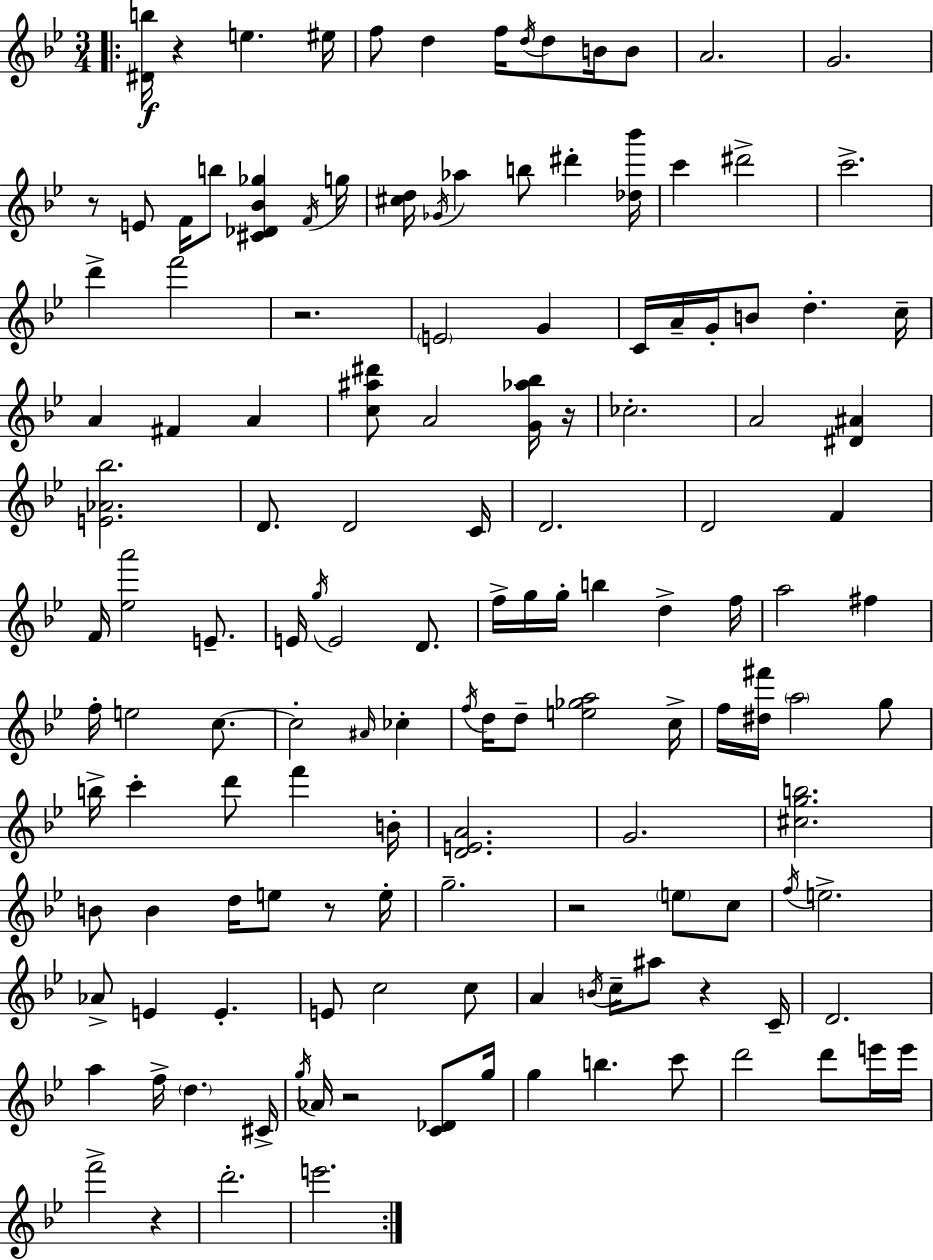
{
  \clef treble
  \numericTimeSignature
  \time 3/4
  \key bes \major
  \repeat volta 2 { \bar ".|:" <dis' b''>16\f r4 e''4. eis''16 | f''8 d''4 f''16 \acciaccatura { d''16 } d''8 b'16 b'8 | a'2. | g'2. | \break r8 e'8 f'16 b''8 <cis' des' bes' ges''>4 \acciaccatura { f'16 } g''16 | <cis'' d''>16 \acciaccatura { ges'16 } aes''4 b''8 dis'''4-. <des'' bes'''>16 | c'''4 dis'''2-> | c'''2.-> | \break d'''4-> f'''2 | r2. | \parenthesize e'2 g'4 | c'16 a'16-- g'16-. b'8 d''4.-. c''16-- | \break a'4 fis'4 a'4 | <c'' ais'' dis'''>8 a'2 <g' aes'' bes''>16 r16 | ces''2.-. | a'2 <dis' ais'>4 | \break <e' aes' bes''>2. | d'8. d'2 c'16 | d'2. | d'2 f'4 | \break f'16 <ees'' a'''>2 e'8.-- | e'16 \acciaccatura { g''16 } e'2 d'8. | f''16-> g''16 g''16-. b''4 d''4-> f''16 | a''2 fis''4 | \break f''16-. e''2 c''8.~ | c''2-. \grace { ais'16 } ces''4-. | \acciaccatura { f''16 } d''16 d''8-- <e'' ges'' a''>2 c''16-> | f''16 <dis'' fis'''>16 \parenthesize a''2 g''8 | \break b''16-> c'''4-. d'''8 f'''4 b'16-. | <d' e' a'>2. | g'2. | <cis'' g'' b''>2. | \break b'8 b'4 d''16 e''8 r8 e''16-. | g''2.-- | r2 \parenthesize e''8 c''8 | \acciaccatura { f''16 } e''2.-> | \break aes'8-> e'4 e'4.-. | e'8 c''2 c''8 | a'4 \acciaccatura { b'16 } c''16-- ais''8 r4 c'16-- | d'2. | \break a''4 f''16-> \parenthesize d''4. cis'16-> | \acciaccatura { g''16 } aes'16 r2 <c' des'>8 g''16 | g''4 b''4. c'''8 | d'''2 d'''8 e'''16 e'''16 | \break f'''2-> r4 | d'''2.-. | e'''2. | }
}